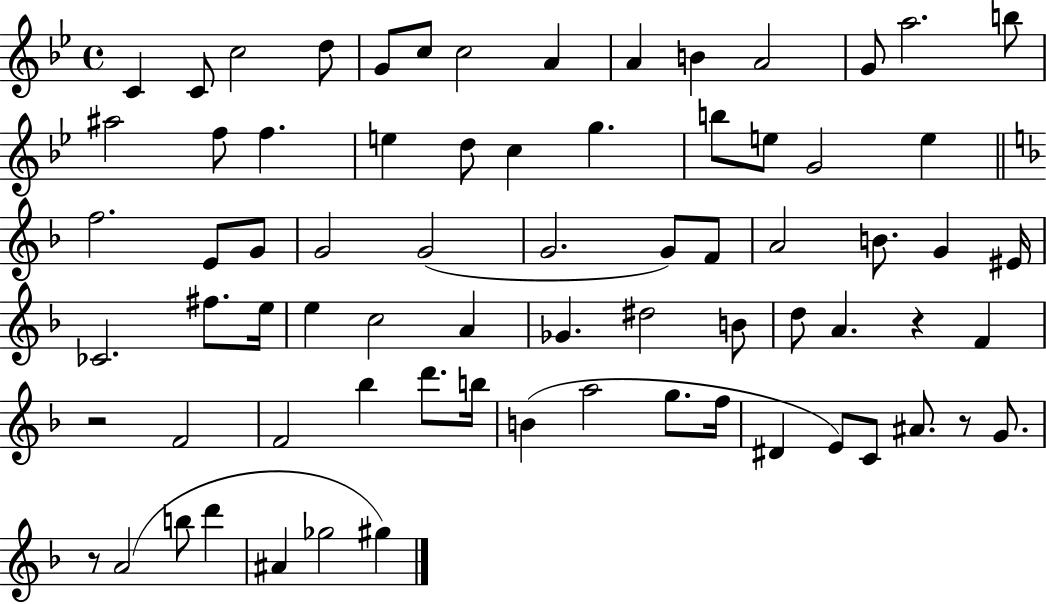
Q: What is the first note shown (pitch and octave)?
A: C4